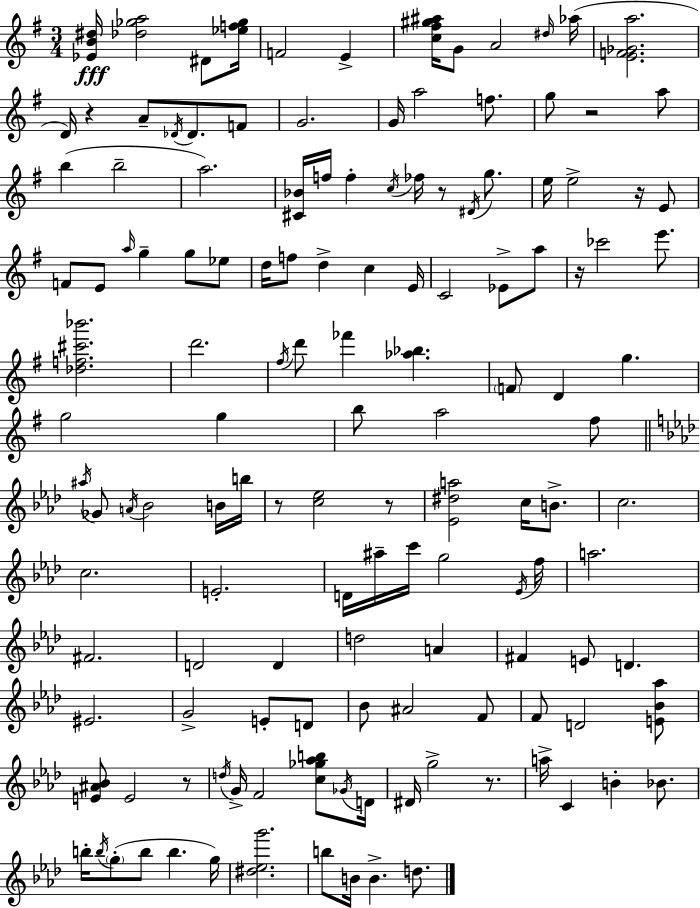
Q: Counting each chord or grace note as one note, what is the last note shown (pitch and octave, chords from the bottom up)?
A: D5